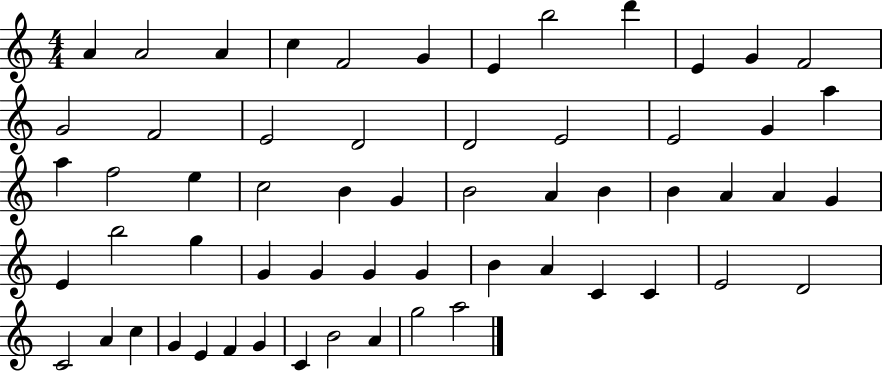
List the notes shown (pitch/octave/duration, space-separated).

A4/q A4/h A4/q C5/q F4/h G4/q E4/q B5/h D6/q E4/q G4/q F4/h G4/h F4/h E4/h D4/h D4/h E4/h E4/h G4/q A5/q A5/q F5/h E5/q C5/h B4/q G4/q B4/h A4/q B4/q B4/q A4/q A4/q G4/q E4/q B5/h G5/q G4/q G4/q G4/q G4/q B4/q A4/q C4/q C4/q E4/h D4/h C4/h A4/q C5/q G4/q E4/q F4/q G4/q C4/q B4/h A4/q G5/h A5/h